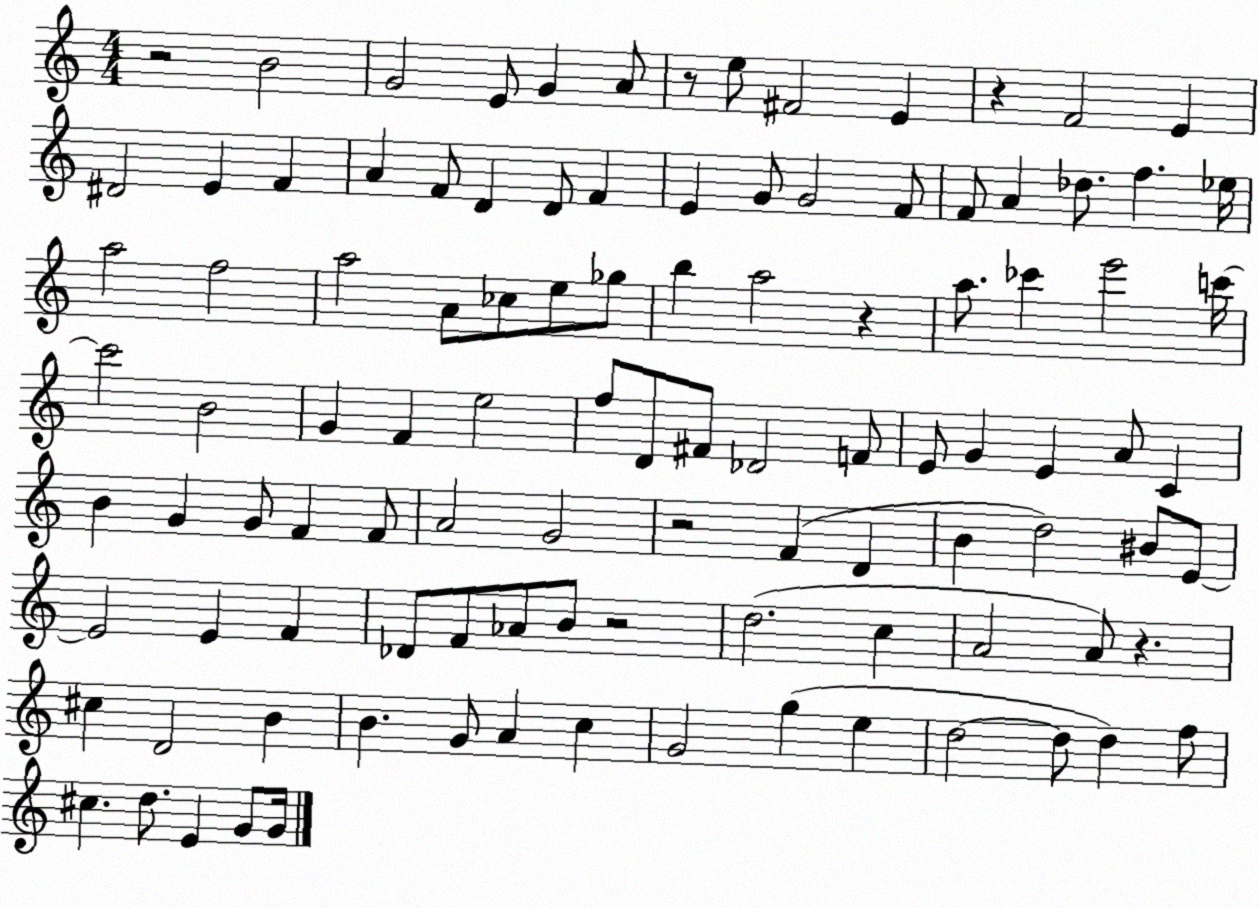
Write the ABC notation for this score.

X:1
T:
M:4/4
L:1/8
K:C
z4 B4 | G4 E G2 A | z e ^F4 E2 | z2 F4 E2 |
^D4 E2 F2 | A2 F D2 D F2 | E2 G G4 F | F A2 _d3/2 f3 _e/2 |
a4 f4 | a4 A _c e _g | b2 a4 z2 | a3/2 _c'2 e'4 =c'/2- |
c'4 B4 | G2 F2 e4 | f D ^F _D4 =F | E G2 E2 A C2 |
B2 G2 G F2 F | A4 G4 | z4 (F2 D2 | B2 d4) ^B E- |
E4 E2 F2 | _D F _A B z4 | (d6 c2 | A4 A) z3 |
^c2 D4 B2 | B3 G A2 c2 | G4 (g2 e2 | d4- d d2) f |
^c3 d3/2 E2 G G/2 |]